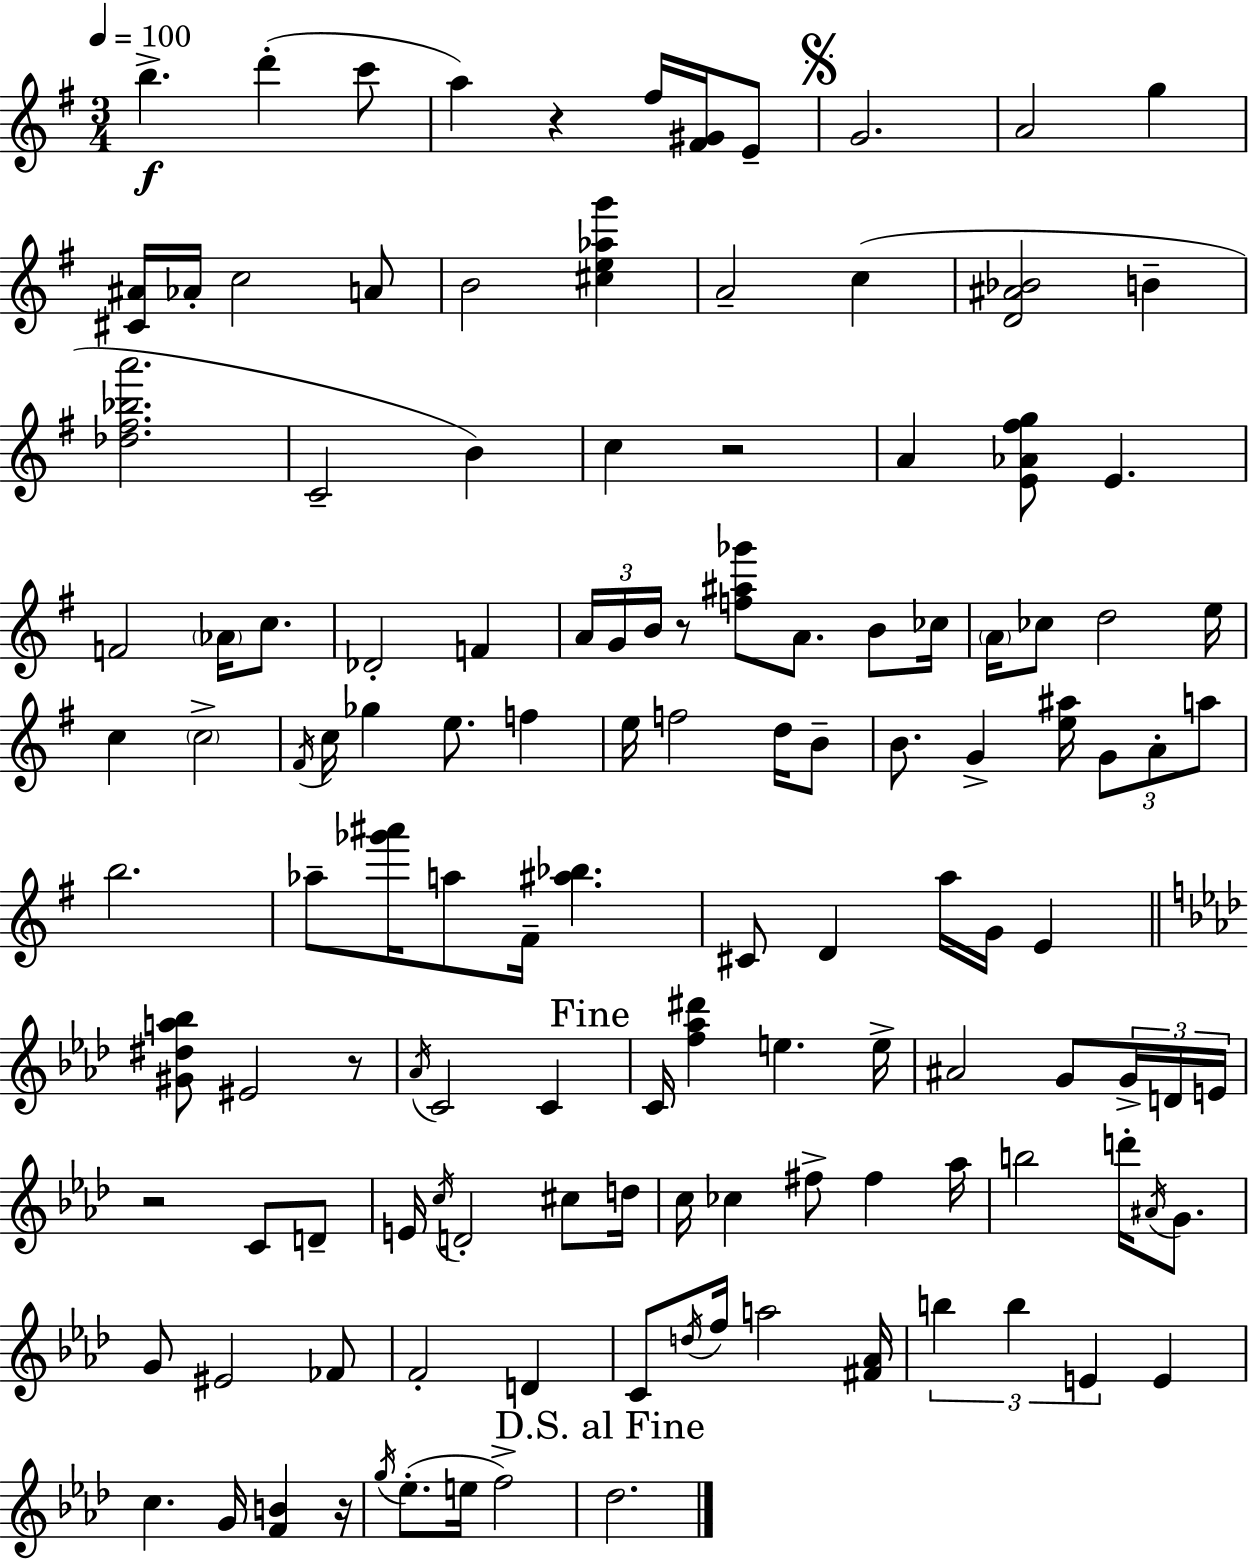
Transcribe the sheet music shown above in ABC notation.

X:1
T:
M:3/4
L:1/8
Q:1/4=100
K:Em
!f!!accent!b3 (.d'2 c' | a2) z2 f/2 [F^G]/2 !tenuto!E !segno!| G6 | A4 g2 |
[^C^A]/2 ._A/2 =c4 =A | B4 [^ce_ag']2 | !tenuto!A4 (c2 | [D^A_B]4 !tenuto!=B2 |
[_df_ba']6 | !tenuto!C4 B2) | c2 z4 | A2 [E_Afg] E3 |
=F4 _A/2 c3/2 | ._D4 =F2 | (3A/2 G/2 B/2 z [=f^a_g'] =A3/2 B _c/2 | A/2 _c d4 e/2 |
c2 !accent!c4 | {/F/2} c/2 _g2 e3/2 =f2 | e/2 =f4 d/2 !tenuto!B | B3/2 !accent!G2 [e^a]/2 (3G .=A =a |
b6 | !tenuto!_a [_g'^a']/2 =a !tenuto!F/2 [^a_b]3 | ^C D2 a/2 G/2 E2 ||
K:Ab
[^G^d=ab] ^E4 z | {/A/2} C4 C2 "^Fine"| C/2 [fa^d']2 =e3 !accent!=e/2 | ^A4 G (3!accent!G/2 =D/2 =E/2 |
z4 C !tenuto!=D | =E/2 {/c/2} .=D4 ^c =d/2 | c/2 _c2 !accent!^f ^f2 a/2 | =b4 .=d'/2 {/^A/2} G3/2 |
G ^E4 _F | .F4 =D2 | C {/=d/2} f/2 =a4 [^F_A]/2 | (3=b2 =b2 =E2 =E2 |
c3 G/2 [F=B]2 z/2 | {/g/2} (.e3/2 =e/2 !accent!f4) | d6 "^D.S. al Fine"|]